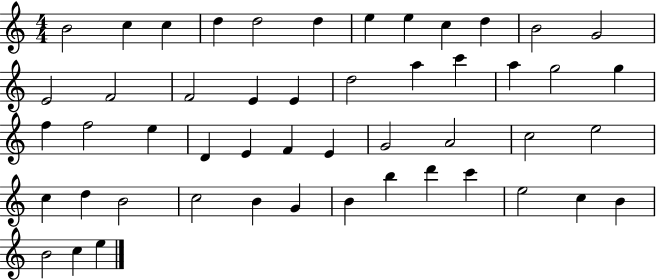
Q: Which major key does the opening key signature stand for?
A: C major